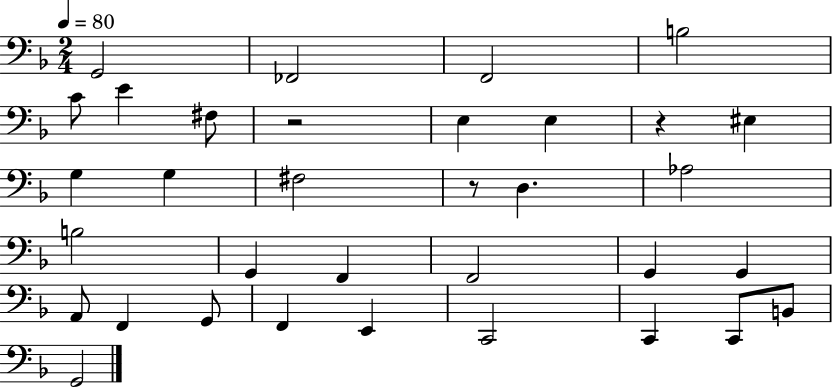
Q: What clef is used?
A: bass